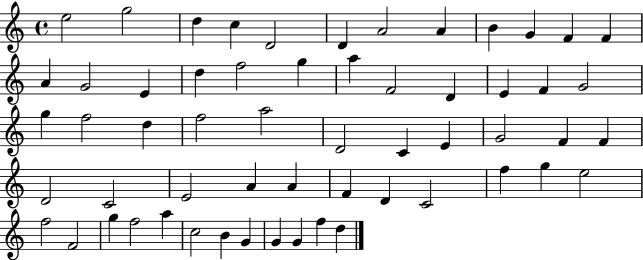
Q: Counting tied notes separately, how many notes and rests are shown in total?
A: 58